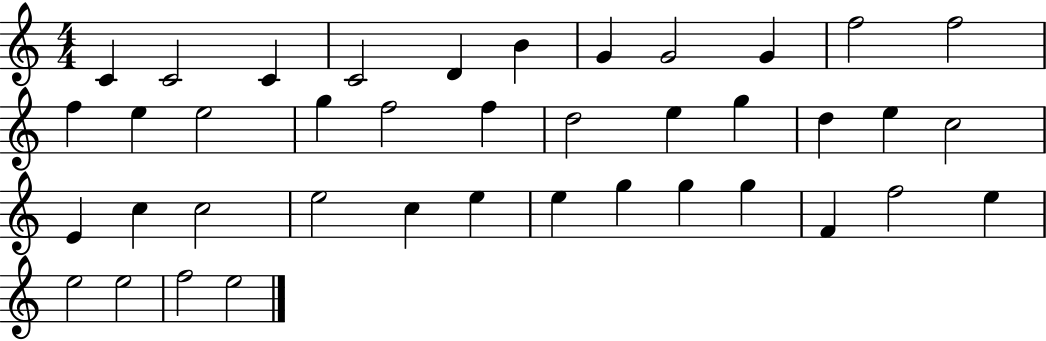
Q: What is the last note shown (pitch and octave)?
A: E5